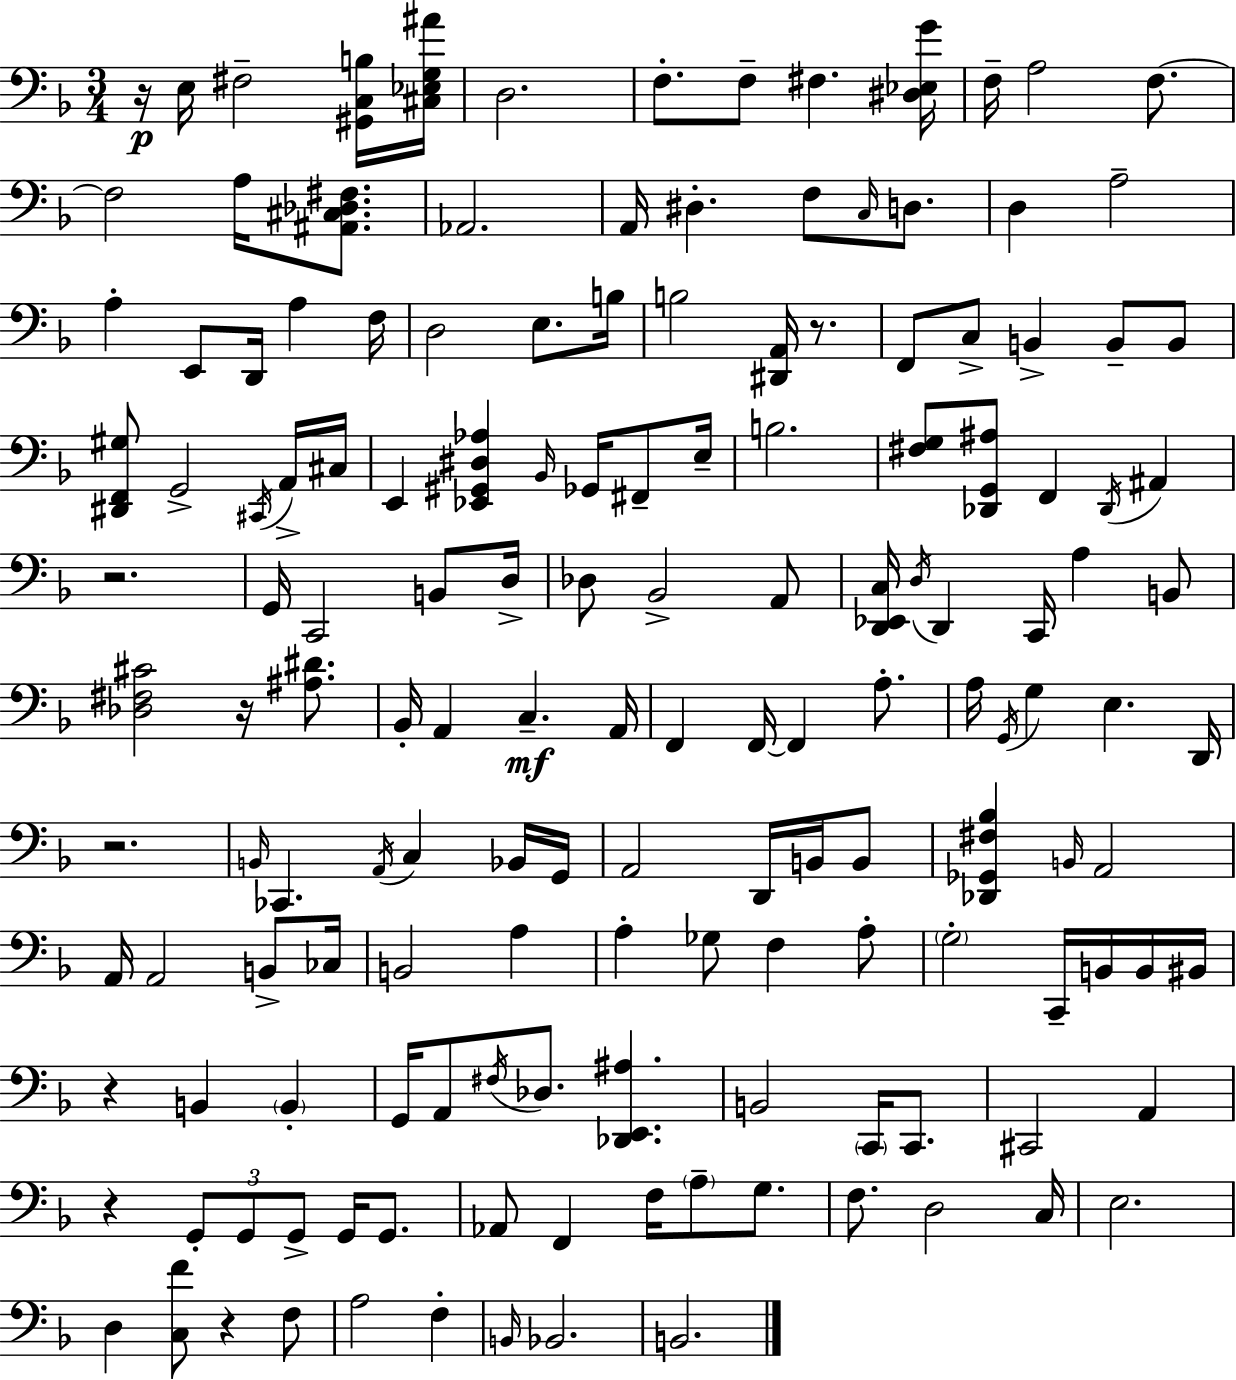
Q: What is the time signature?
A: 3/4